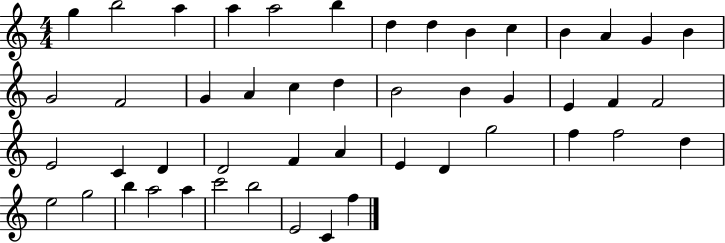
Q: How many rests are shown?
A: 0